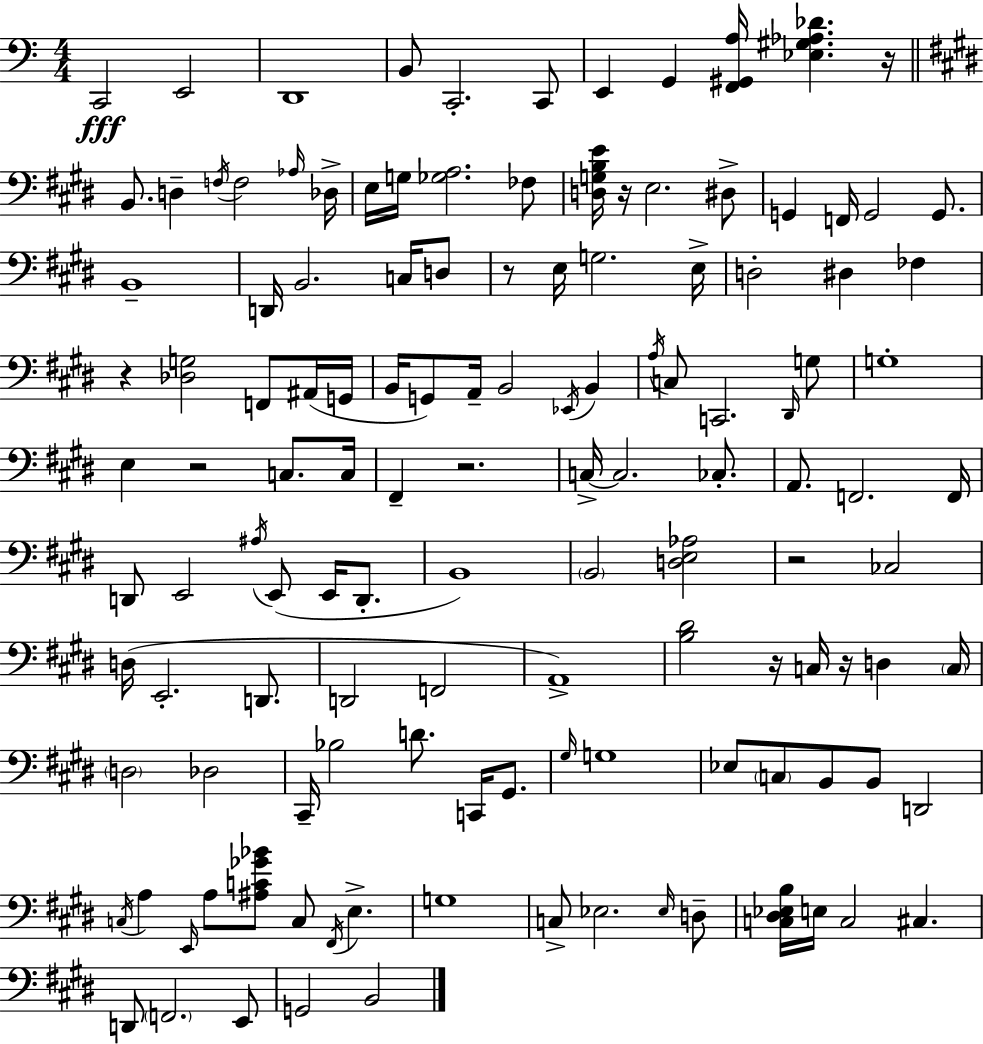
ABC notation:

X:1
T:
M:4/4
L:1/8
K:Am clef=bass
!fff!C,,4 E,,4 | D,,8 | B,, .C,,6 C,, | E,,2 G,,2 [F,,^G,,A,]/2 [_E,^G,_A,_D]3 z/2 ||
K:E clef=bass
B,,3/2 !tenuto!=D,2 {/=F,/2} =F,4 {_A,/2} !accent!_D,/2 | E,/2 =G,/2 [_G,A,]6 _F, | [=D,=G,B,E]/2 z/2 E,6 !accent!^D, | =G,,2 =F,,/2 =G,,4 =G,,3/2 |
!tenuto!B,,8 | =D,,/2 B,,6 =C,/2 =D, | z E,/2 =G,6 !accent!E,/2 | .=D,4 ^D,2 _F,2 |
z2 [_D,=G,]4 =F,, (^A,,/2 =G,,/2 | B,,/2 =G,,) !tenuto!A,,/2 B,,4 {/_E,,/2} B,,2 | {/A,/2} =C, =C,,6 {D,,/2} =G, | .=G,8 |
E,2 z4 =C,3/2 =C,/2 | !tenuto!F,,2 z6 | !accent!=C,/2- =C,6 ._C,3/2 | A,,3/2 =F,,6 =F,,/2 |
=D,, E,,4 {/^A,/2} (E,, E,,/2 .=D,,3/2 | B,,8) | B,,4 [=D,E,_A,]4 | z4 _C,4 |
(=D,/2 .E,,6 =D,,3/2 | =D,,4 =F,,4 | !accent!A,,8) | [B,D]4 z/2 =C,/2 z/2 =D,2 =C,/2 |
=D,4 _D,4 | !tenuto!C,,/2 _B,4 =D3/2 =C,,/2 G,,3/2 | {G,/2} =G,8 | _E, =C, B,, B,, =D,,4 |
{/=C,/2} A,2 {E,,/2} A, [^A,=C_G_B] =C, {/F,,/2} !accent!E,3 | =G,8 | !accent!=C, _E,6 {_E,/2} !tenuto!=D, | [=C,D,_E,B,]/2 =E,/2 =C,4 ^C,3 |
=D,, =F,,6 E,, | =G,,4 B,,4 |]